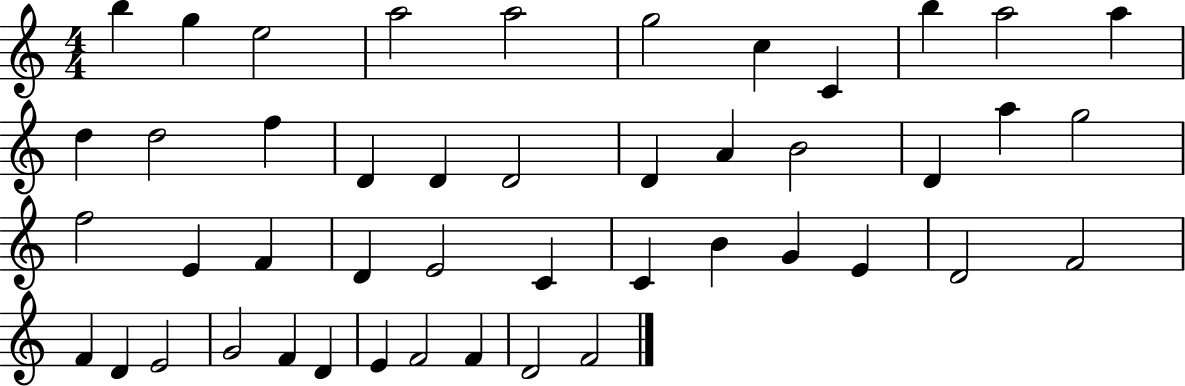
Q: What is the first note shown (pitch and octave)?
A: B5